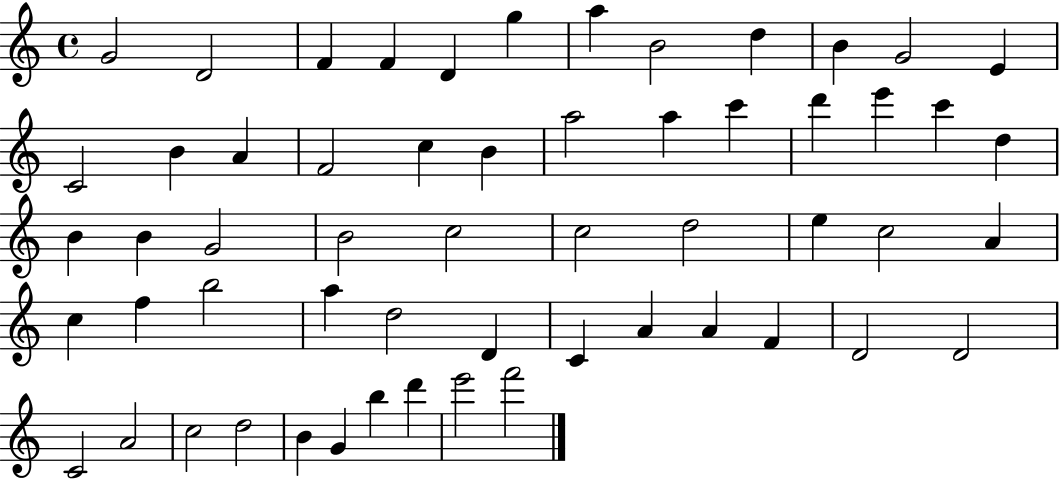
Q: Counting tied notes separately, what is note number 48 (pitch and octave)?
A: C4